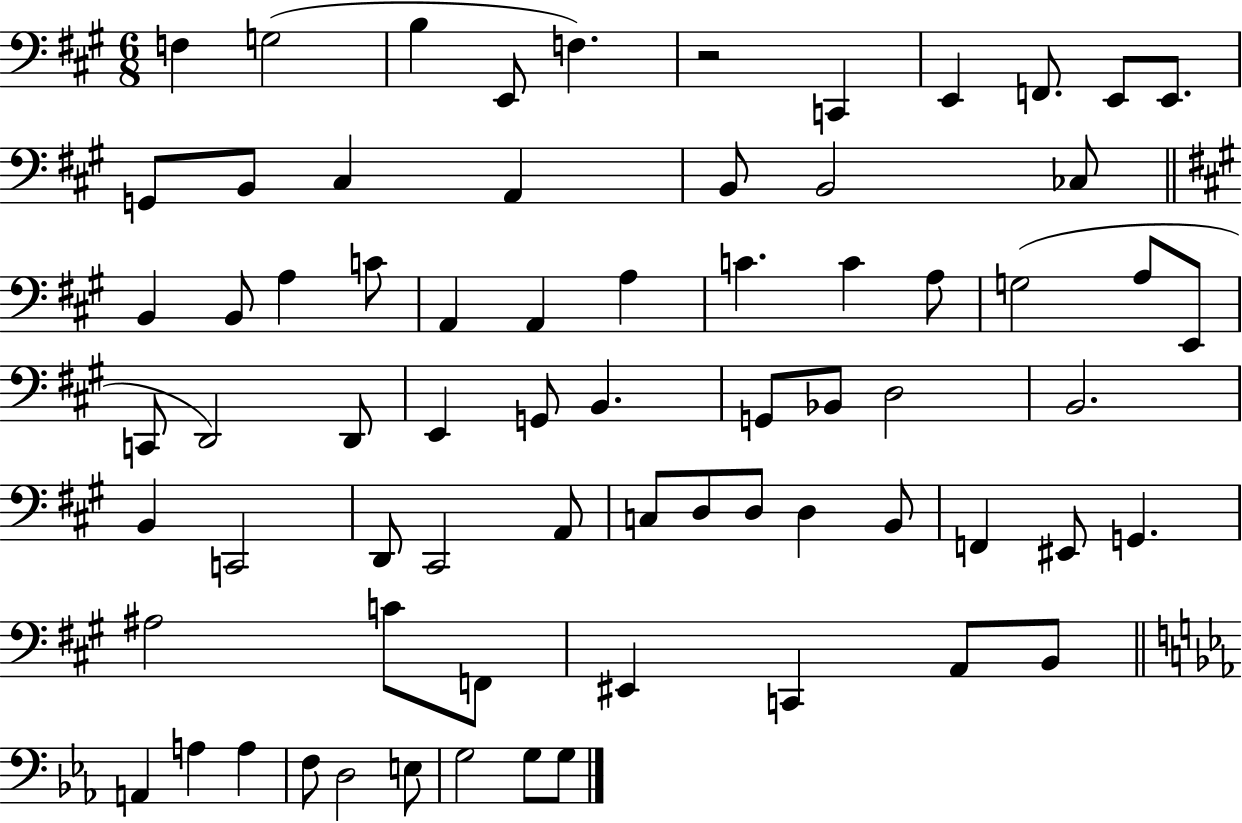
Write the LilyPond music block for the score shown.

{
  \clef bass
  \numericTimeSignature
  \time 6/8
  \key a \major
  f4 g2( | b4 e,8 f4.) | r2 c,4 | e,4 f,8. e,8 e,8. | \break g,8 b,8 cis4 a,4 | b,8 b,2 ces8 | \bar "||" \break \key a \major b,4 b,8 a4 c'8 | a,4 a,4 a4 | c'4. c'4 a8 | g2( a8 e,8 | \break c,8 d,2) d,8 | e,4 g,8 b,4. | g,8 bes,8 d2 | b,2. | \break b,4 c,2 | d,8 cis,2 a,8 | c8 d8 d8 d4 b,8 | f,4 eis,8 g,4. | \break ais2 c'8 f,8 | eis,4 c,4 a,8 b,8 | \bar "||" \break \key c \minor a,4 a4 a4 | f8 d2 e8 | g2 g8 g8 | \bar "|."
}